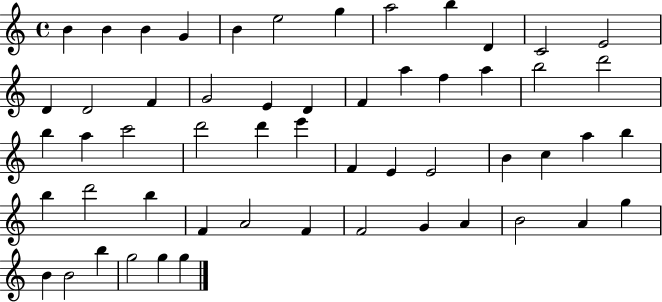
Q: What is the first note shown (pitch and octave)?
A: B4